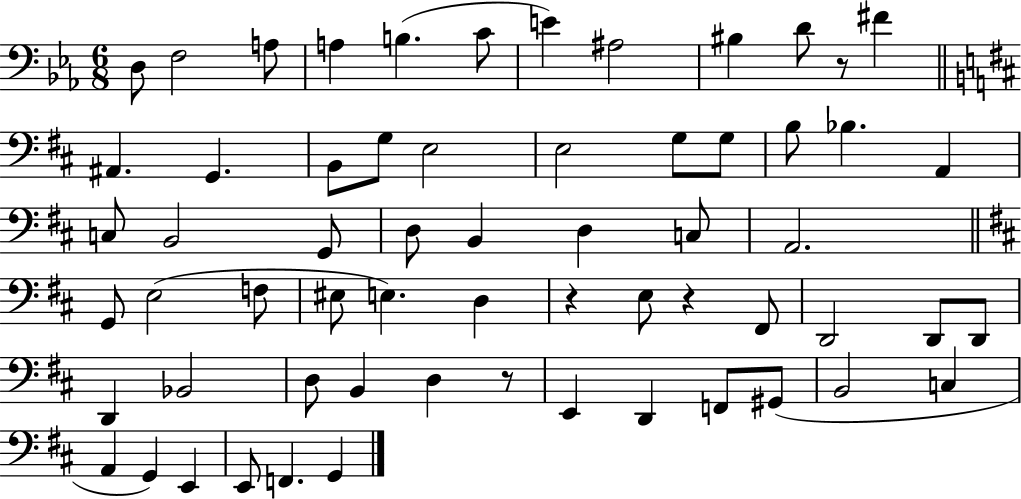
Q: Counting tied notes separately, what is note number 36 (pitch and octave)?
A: D3